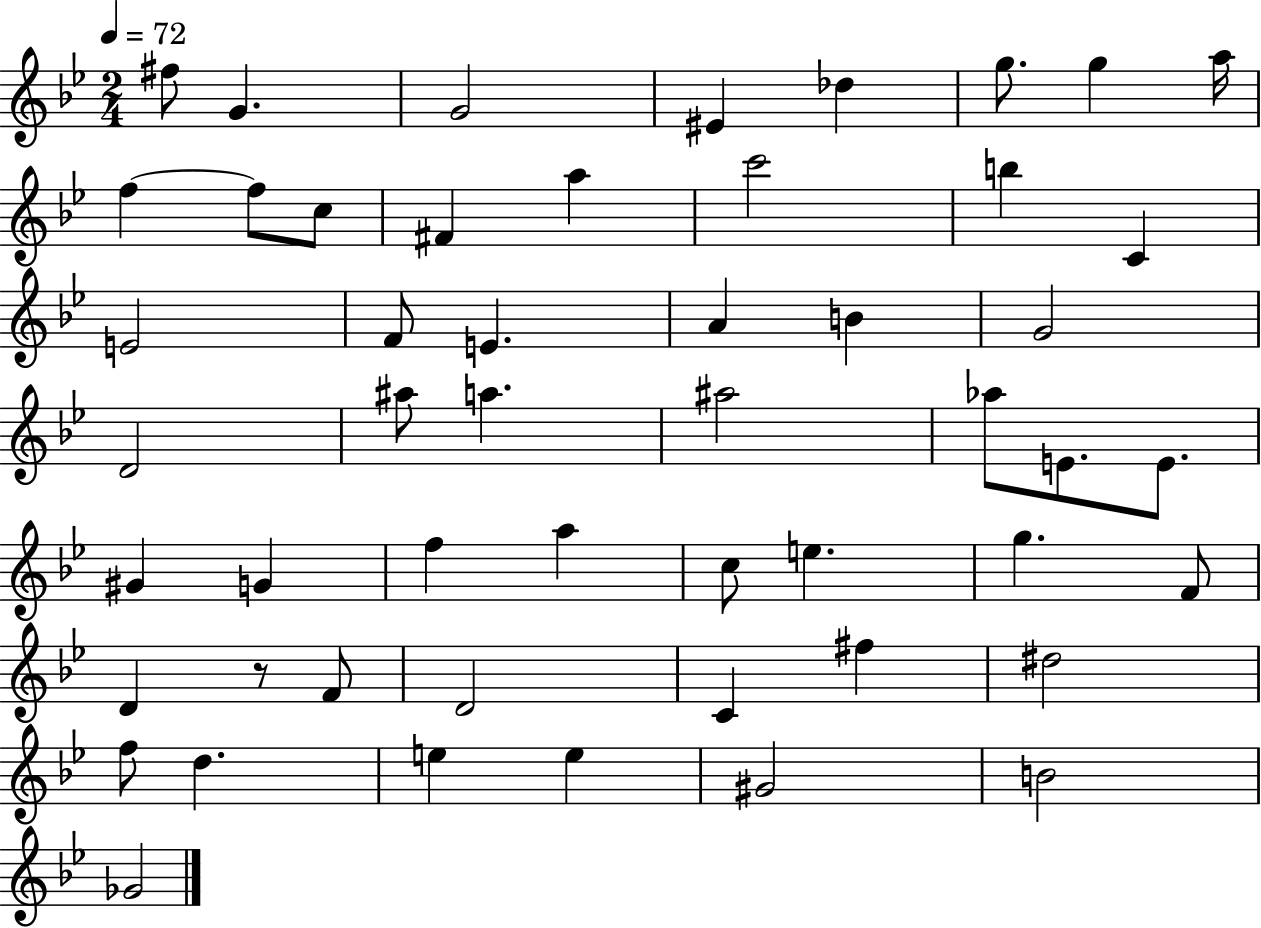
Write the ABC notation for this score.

X:1
T:
M:2/4
L:1/8
Q:1/4=72
K:Bb
^f G3 | G4 | ^E2 _d2 | g3/2 g2 a/2 |
f2- f c | ^F2 a2 | c'4 | =b2 C2 |
=E4 | F =E3 | A2 =B2 | G4 |
D4 | ^a =a3 | ^a4 | _a =E3/2 =E3/2 |
^G2 =G2 | f2 a2 | c =e3 | g3 F |
D2 z F | D4 | C2 ^f2 | ^d4 |
f d3 | =e2 =e2 | ^G4 | =B4 |
_G4 |]